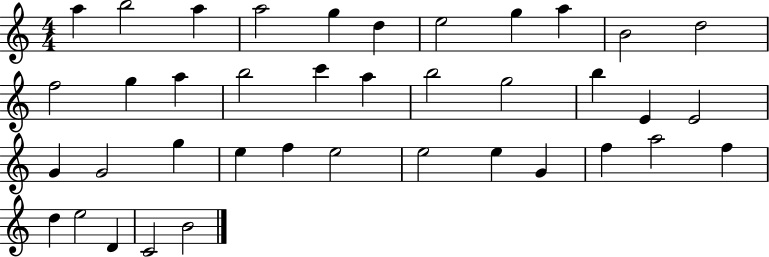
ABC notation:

X:1
T:
M:4/4
L:1/8
K:C
a2 b4 a2 | a4 g2 d2 | e4 g2 a2 | B4 d4 |
f4 g2 a2 | b4 c'2 a2 | b4 g4 | b2 E2 E4 |
G2 G4 g2 | e2 f2 e4 | e4 e2 G2 | f2 a4 f2 |
d2 e4 D2 | C4 B4 |]